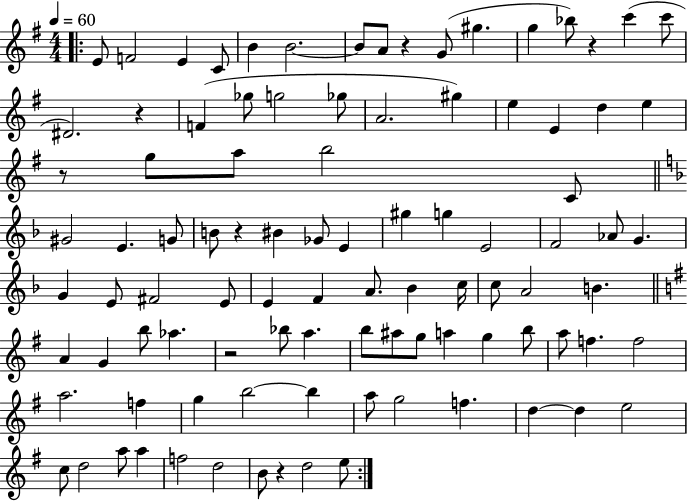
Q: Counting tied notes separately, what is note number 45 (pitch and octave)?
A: F#4